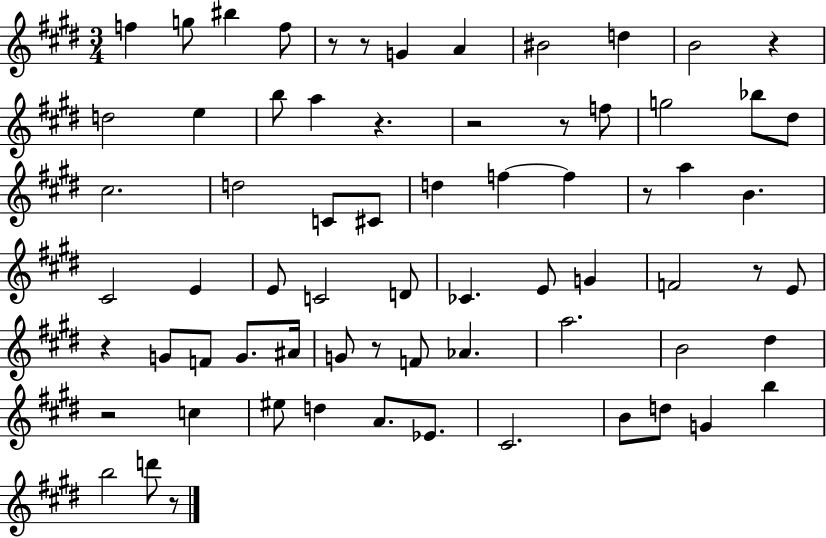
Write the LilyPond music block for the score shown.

{
  \clef treble
  \numericTimeSignature
  \time 3/4
  \key e \major
  f''4 g''8 bis''4 f''8 | r8 r8 g'4 a'4 | bis'2 d''4 | b'2 r4 | \break d''2 e''4 | b''8 a''4 r4. | r2 r8 f''8 | g''2 bes''8 dis''8 | \break cis''2. | d''2 c'8 cis'8 | d''4 f''4~ f''4 | r8 a''4 b'4. | \break cis'2 e'4 | e'8 c'2 d'8 | ces'4. e'8 g'4 | f'2 r8 e'8 | \break r4 g'8 f'8 g'8. ais'16 | g'8 r8 f'8 aes'4. | a''2. | b'2 dis''4 | \break r2 c''4 | eis''8 d''4 a'8. ees'8. | cis'2. | b'8 d''8 g'4 b''4 | \break b''2 d'''8 r8 | \bar "|."
}